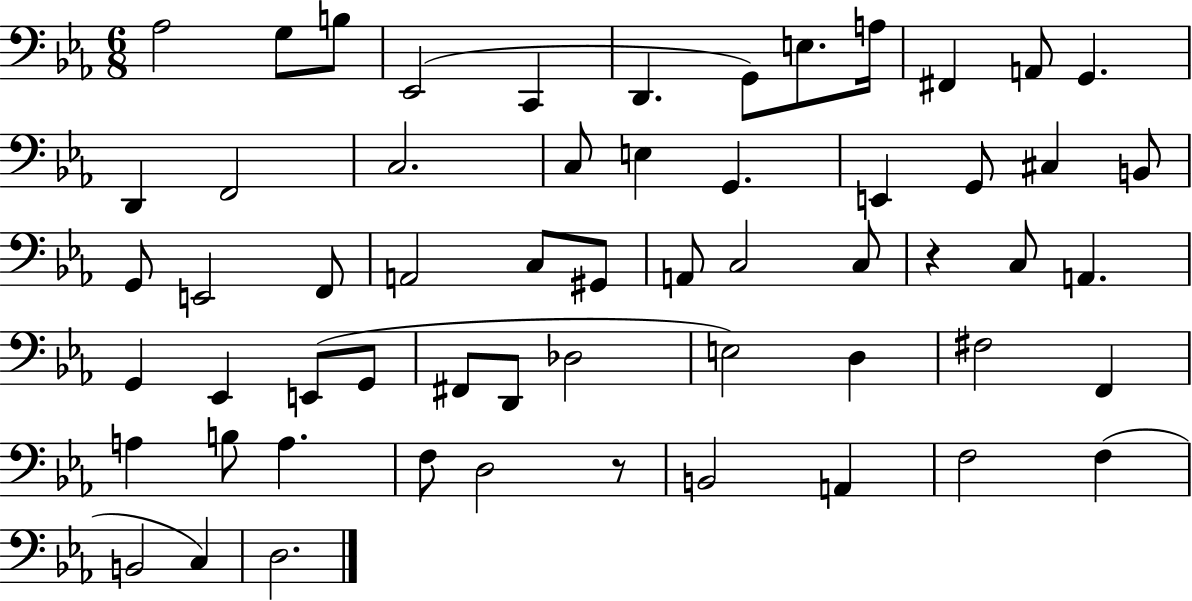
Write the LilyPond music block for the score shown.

{
  \clef bass
  \numericTimeSignature
  \time 6/8
  \key ees \major
  aes2 g8 b8 | ees,2( c,4 | d,4. g,8) e8. a16 | fis,4 a,8 g,4. | \break d,4 f,2 | c2. | c8 e4 g,4. | e,4 g,8 cis4 b,8 | \break g,8 e,2 f,8 | a,2 c8 gis,8 | a,8 c2 c8 | r4 c8 a,4. | \break g,4 ees,4 e,8( g,8 | fis,8 d,8 des2 | e2) d4 | fis2 f,4 | \break a4 b8 a4. | f8 d2 r8 | b,2 a,4 | f2 f4( | \break b,2 c4) | d2. | \bar "|."
}